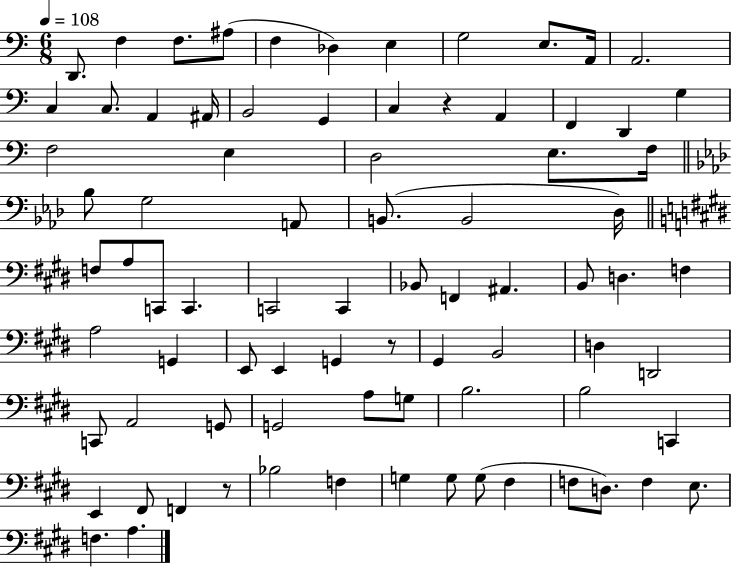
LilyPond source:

{
  \clef bass
  \numericTimeSignature
  \time 6/8
  \key c \major
  \tempo 4 = 108
  d,8. f4 f8. ais8( | f4 des4) e4 | g2 e8. a,16 | a,2. | \break c4 c8. a,4 ais,16 | b,2 g,4 | c4 r4 a,4 | f,4 d,4 g4 | \break f2 e4 | d2 e8. f16 | \bar "||" \break \key f \minor bes8 g2 a,8 | b,8.( b,2 des16) | \bar "||" \break \key e \major f8 a8 c,8 c,4. | c,2 c,4 | bes,8 f,4 ais,4. | b,8 d4. f4 | \break a2 g,4 | e,8 e,4 g,4 r8 | gis,4 b,2 | d4 d,2 | \break c,8 a,2 g,8 | g,2 a8 g8 | b2. | b2 c,4 | \break e,4 fis,8 f,4 r8 | bes2 f4 | g4 g8 g8( fis4 | f8 d8.) f4 e8. | \break f4. a4. | \bar "|."
}